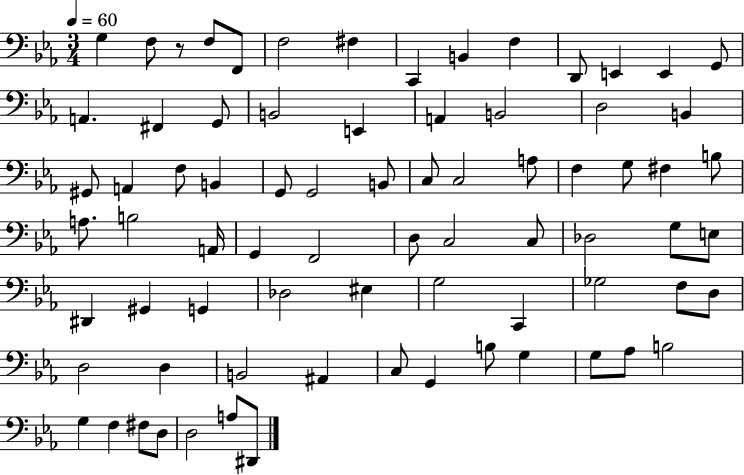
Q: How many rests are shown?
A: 1